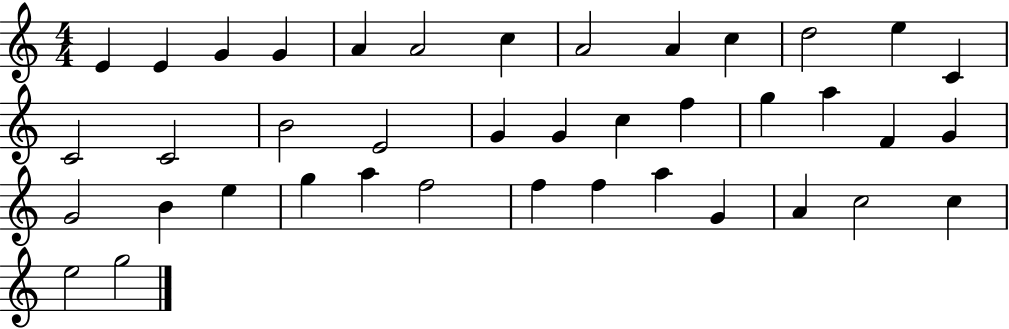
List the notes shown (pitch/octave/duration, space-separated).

E4/q E4/q G4/q G4/q A4/q A4/h C5/q A4/h A4/q C5/q D5/h E5/q C4/q C4/h C4/h B4/h E4/h G4/q G4/q C5/q F5/q G5/q A5/q F4/q G4/q G4/h B4/q E5/q G5/q A5/q F5/h F5/q F5/q A5/q G4/q A4/q C5/h C5/q E5/h G5/h